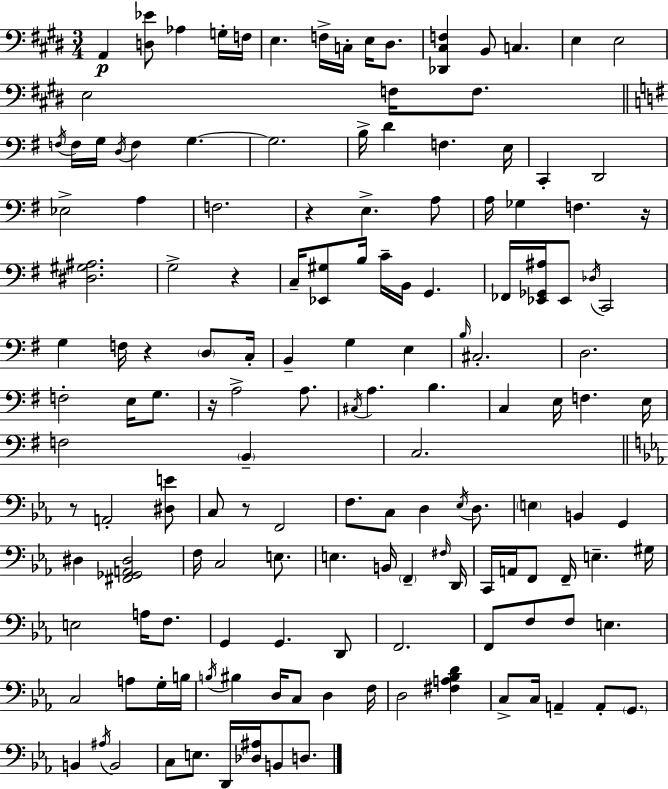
X:1
T:
M:3/4
L:1/8
K:E clef=bass
!p!A,,2 [=D,_E] _A,2 .=G,/2 =F,/2 | E,3 !accent!=F,/2 .=C,/2 E,/2 D,3/2 | [_D,,C,=F,]2 B,, =C,3 | E,2 E,4 |
E,4 =F,/2 =F,3/2 ||
K:Em clef=bass
{/=F,/2} =F,/2 G,/2 {/D,/2} =F,2 G,3- | G,6 | !accent!B,/2 D2 =F,3 E,/2 | .C,,2 D,,4 |
!accent!_E,4 A,2 | =F,6 | z2 !accent!E,3 A, | A,/2 _G,2 =F,3 z/2 |
[^D,^G,^A,]6 | !accent!G,4 z2 | !tenuto!C,/2 [_E,,^G,] B,/2 !tenuto!C/2 B,,/2 =G,,3 | _F,,/2 [_E,,_G,,^A,]/2 _E,, {/_D,/2} C,,4 |
G,2 =F,/2 z2 D, .C,/2 | !tenuto!B,,2 G,2 E,2 | {B,/2} .^C,6 | D,6 |
.=F,4 E,/2 G,3/2 | z/2 !accent!A,4 A,3/2 | {/^C,/2} A,3 B,3 | C,2 E,/2 =F,3 E,/2 |
=F,4 !tenuto!B,,2 | C,6 ||
K:Eb clef=bass
z .=A,,4 [^D,=E] | C, z F,,4 | F,3/2 C, D,2 {/E,/2} D,3/2 | =E,2 =B,,2 G,,2 |
^D,2 [^F,,_G,,=A,,^D,]4 | F,/2 C,4 =E,3/2 | =E,3 =B,,/2 !tenuto!F,,2 {^F,/2} D,,/2 | C,,/2 =A,,/2 F,, !tenuto!F,,/2 !tenuto!=E,3 ^G,/2 |
=E,4 =A,/2 F,3/2 | G,,2 G,,3 D,, | F,,6 | F,, F, F, =E,3 |
C,4 =A, .G,/2 =B,/2 | {/=B,/2} ^B,2 D,/2 C, D,2 F,/2 | D,4 [^F,=A,B,D]2 | !accent!C, C,/2 !tenuto!=A,,2 .=A,, G,,3/2 |
=B,,2 {/^A,/2} =B,,4 | C, =E,3/2 D,,/2 [_D,^A,]/2 =B,, =D,3/2 |]